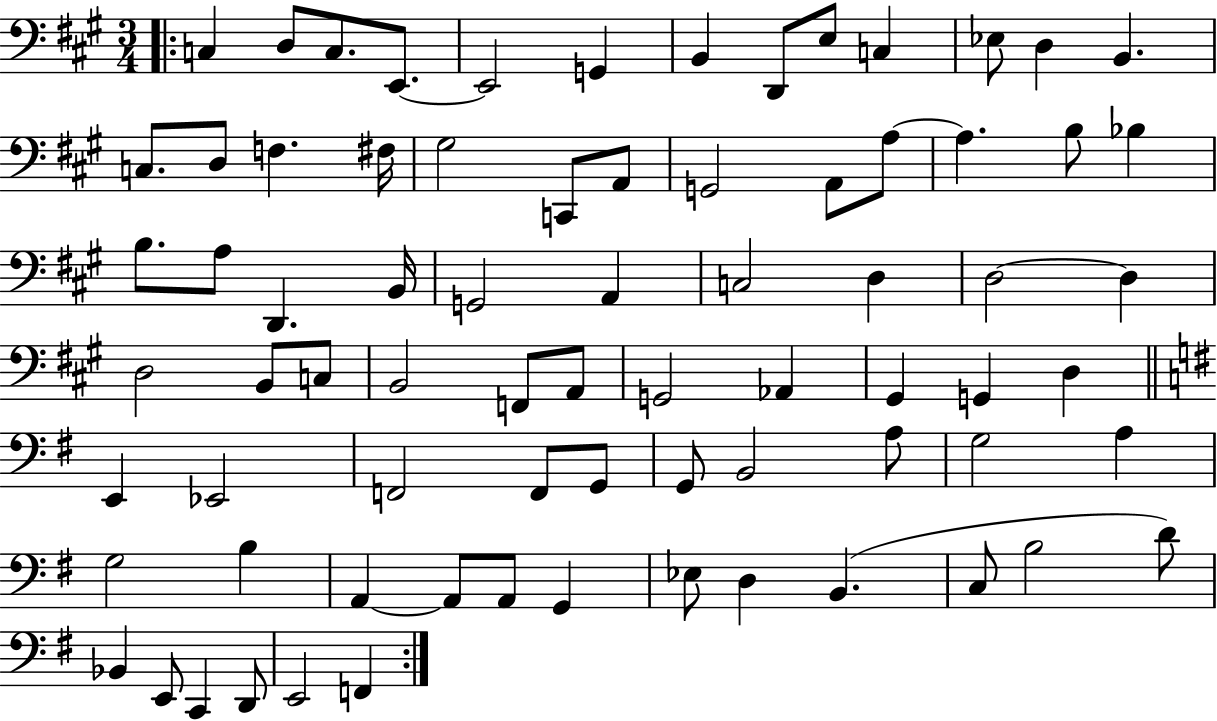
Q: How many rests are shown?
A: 0